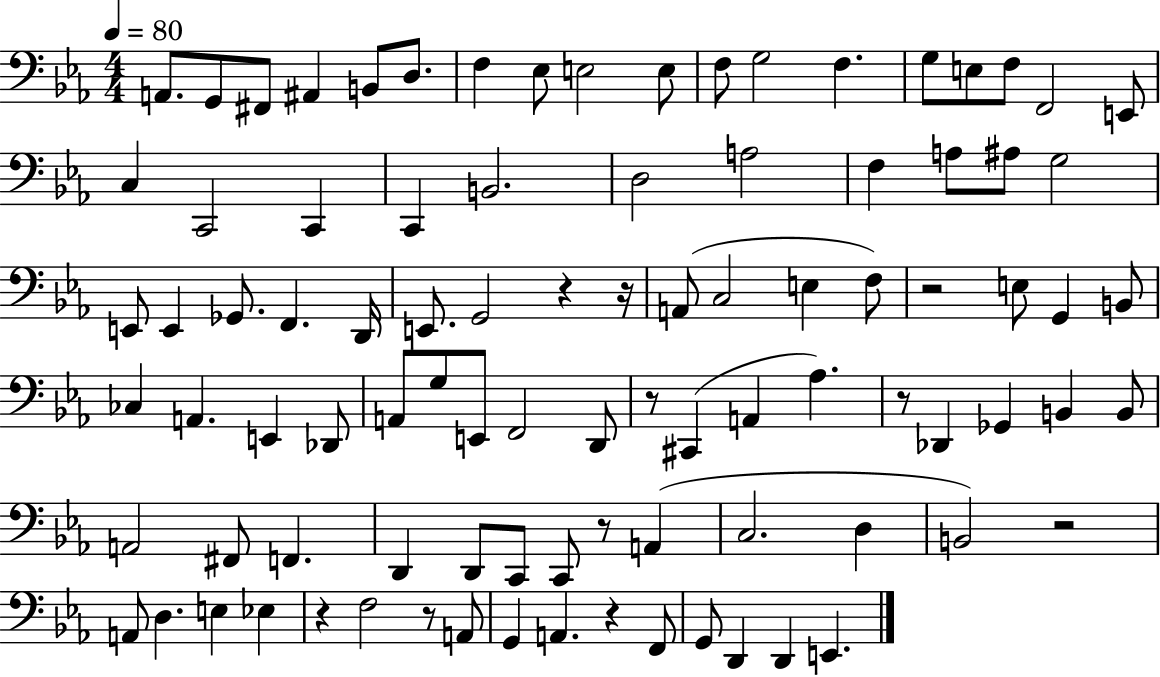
X:1
T:
M:4/4
L:1/8
Q:1/4=80
K:Eb clef=bass
=A,,3/2 G,, ^F,, ^A,,2 =B,, D,3/2 | F,2 E, =E,4 =E, | F, G,4 F,3 | G, =E, F, F,,4 =E,, |
C,2 C,,4 C,,2 | C,,2 =B,,6 | D,4 =A,4 | F,2 =A, ^A, G,4 |
=E,, =E,,2 _G,,3/2 F,,3 D,,/2 | =E,,3/2 G,,4 z2 z/2 | (=A,, C,4 =E,2 F,) | z4 =E, G,,2 =B,, |
_C,2 =A,,3 =E,,2 _D,, | =A,, G, =E,, F,,4 D,, | z (^C,,2 =A,,2 _A,3) | z _D,,2 _G,,2 =B,,2 =B,, |
=A,,4 ^F,, =F,,3 | D,,2 D,, C,, C,, z (=A,,2 | C,6 D,2 | =B,,4) z4 |
=A,, D,3 =E,2 _E,2 | z2 F,4 z =A,, | G,,2 =A,,3 z2 F,, | G,, D,,2 D,,2 =E,,3 |]